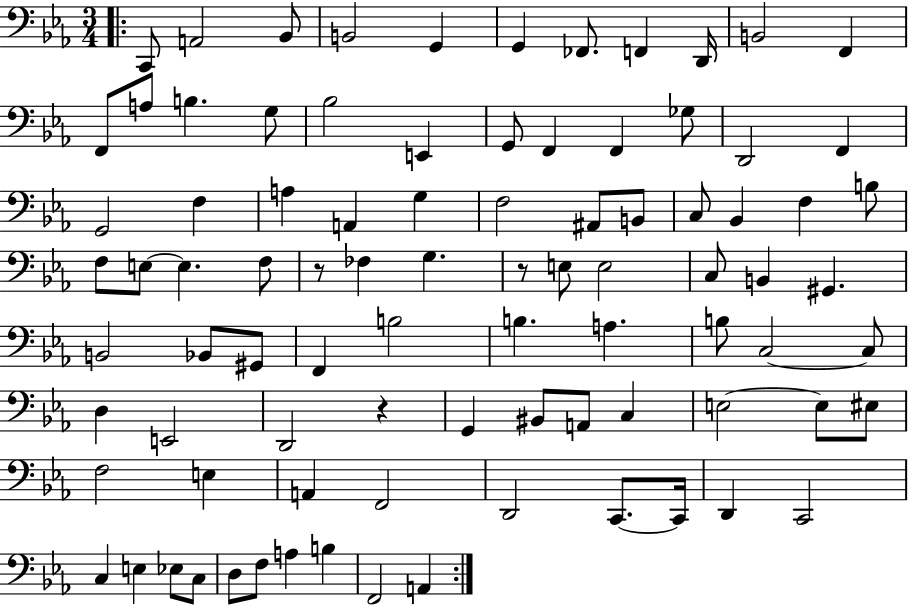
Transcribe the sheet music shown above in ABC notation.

X:1
T:
M:3/4
L:1/8
K:Eb clef=bass
|: C,, =A,,4 B,, | =B,,4 G,,2 | G,,2 _F,,3/2 =F,,2 D,,/2 | =B,,4 F,,2 |
F,, =A, =B,3 G, | B,4 =E,,2 | G,, F,,2 F,,2 _G, | D,,4 F,,2 |
G,,4 F,2 | =A,2 =A,,2 G,2 | F,4 ^A,, =B,, | C, B,,2 F,2 =B, |
F, =E,- =E,3 F, | z _F,2 G,3 | z =E, =E,4 | C, =B,,2 ^G,,3 |
=B,,4 _B,, ^G,, | F,,2 =B,4 | =B,3 =A,3 | =B, C,4- C, |
D,2 =E,,4 | D,,4 z2 | G,,2 ^B,, =A,, C,2 | =E,4- =E, ^E, |
F,4 =E,2 | =A,,2 F,,4 | D,,4 C,,3/2- C,,/2 | D,,2 C,,4 |
C,2 =E,2 _E, C, | D, F, =A,2 =B,2 | F,,4 =A,,2 :|